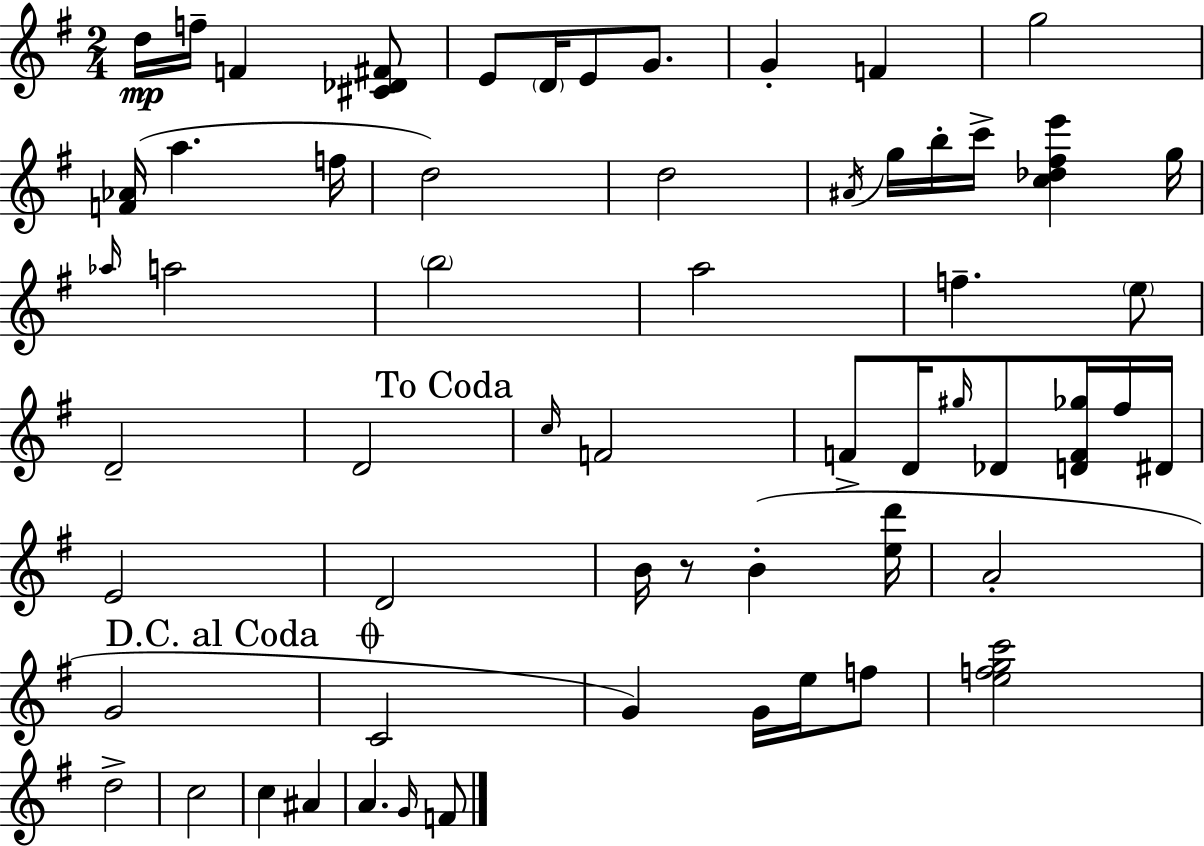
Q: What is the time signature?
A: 2/4